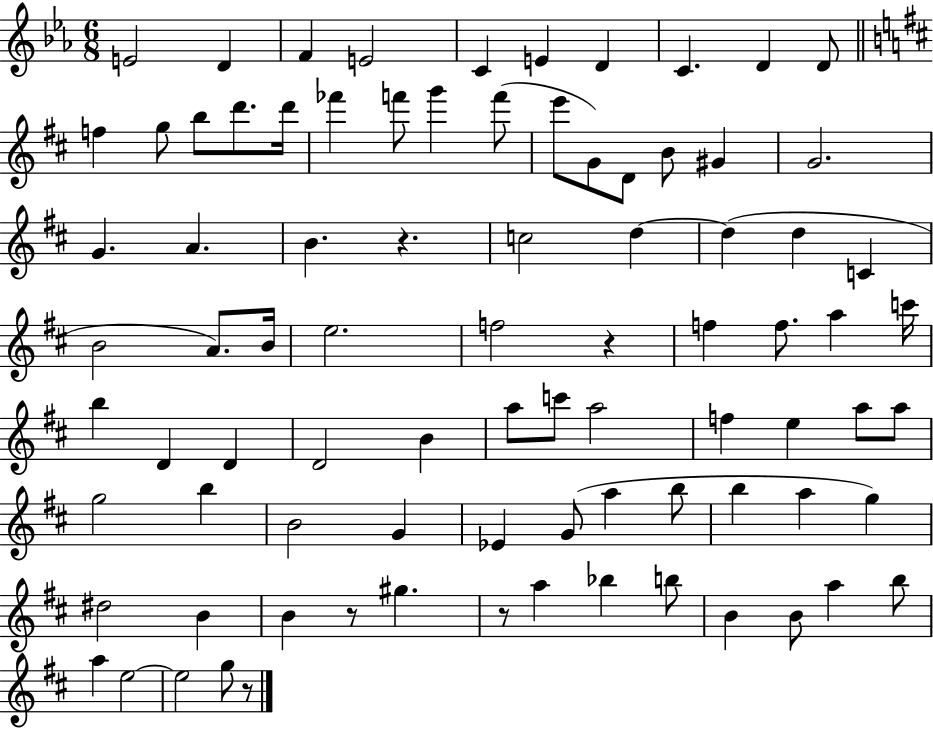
{
  \clef treble
  \numericTimeSignature
  \time 6/8
  \key ees \major
  e'2 d'4 | f'4 e'2 | c'4 e'4 d'4 | c'4. d'4 d'8 | \break \bar "||" \break \key d \major f''4 g''8 b''8 d'''8. d'''16 | fes'''4 f'''8 g'''4 f'''8( | e'''8 g'8) d'8 b'8 gis'4 | g'2. | \break g'4. a'4. | b'4. r4. | c''2 d''4~ | d''4( d''4 c'4 | \break b'2 a'8.) b'16 | e''2. | f''2 r4 | f''4 f''8. a''4 c'''16 | \break b''4 d'4 d'4 | d'2 b'4 | a''8 c'''8 a''2 | f''4 e''4 a''8 a''8 | \break g''2 b''4 | b'2 g'4 | ees'4 g'8( a''4 b''8 | b''4 a''4 g''4) | \break dis''2 b'4 | b'4 r8 gis''4. | r8 a''4 bes''4 b''8 | b'4 b'8 a''4 b''8 | \break a''4 e''2~ | e''2 g''8 r8 | \bar "|."
}